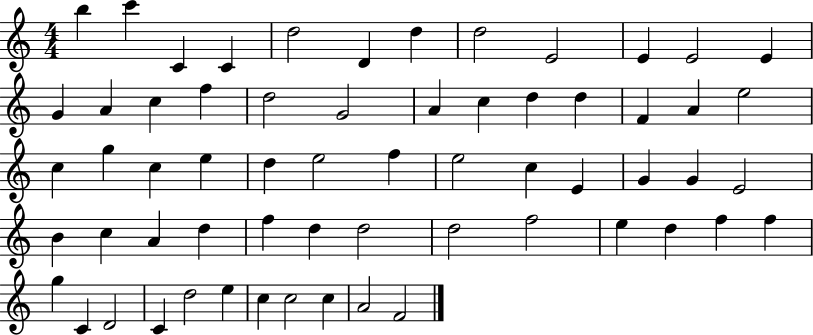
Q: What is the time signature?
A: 4/4